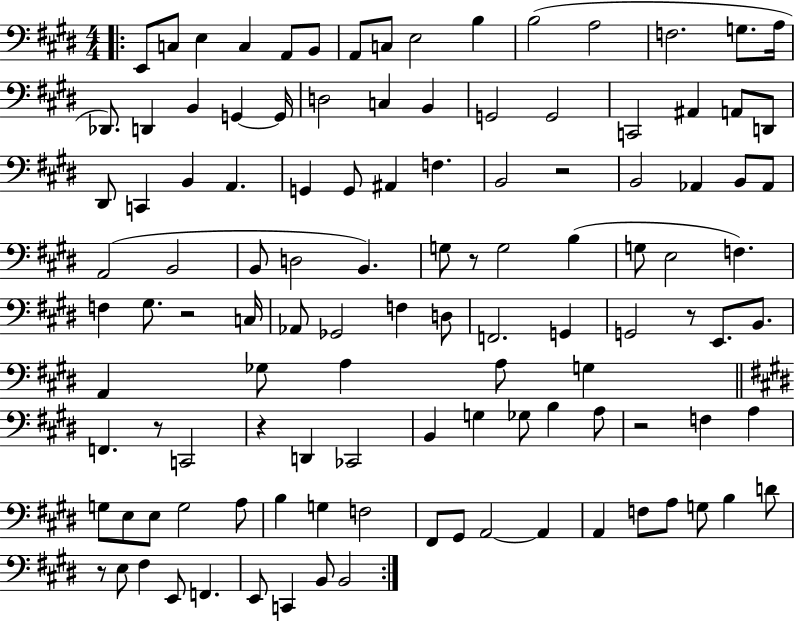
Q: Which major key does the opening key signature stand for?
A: E major